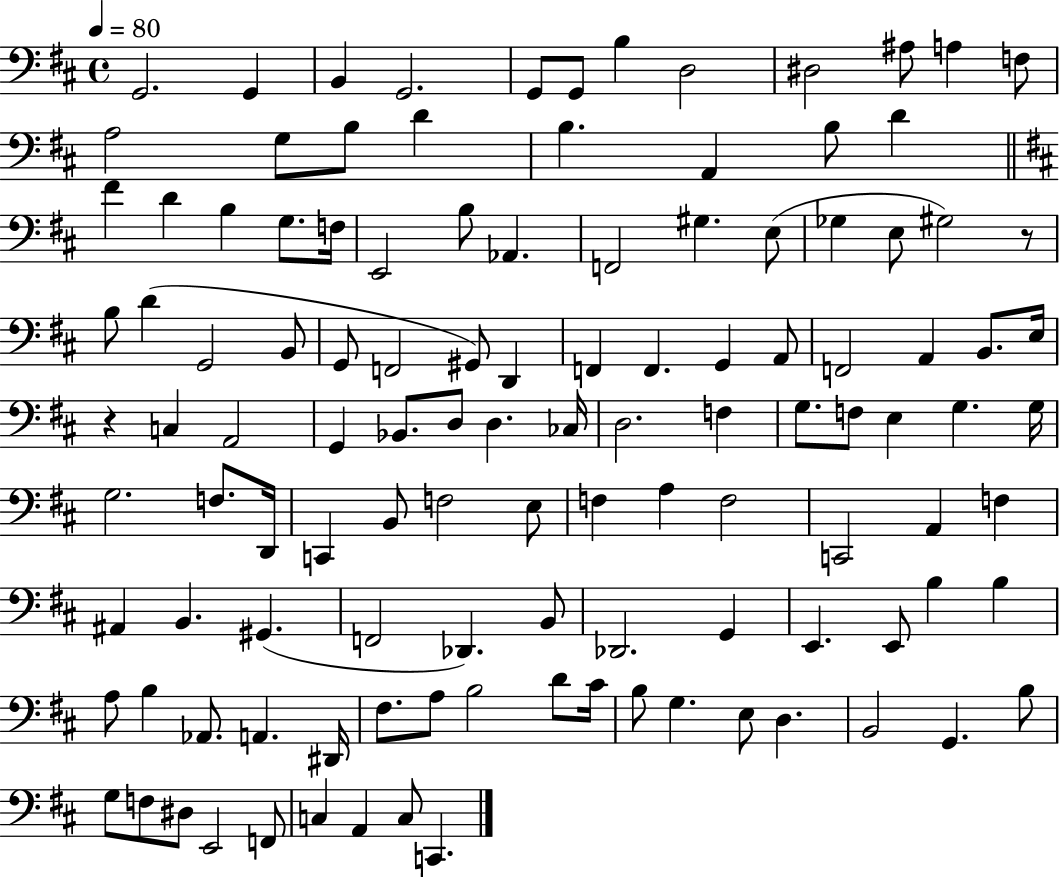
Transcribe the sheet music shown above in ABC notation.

X:1
T:
M:C
L:1/8
Q:1/4=80
K:D clef=bass
G,,6 G,,2 | B,,2 G,,6 | G,, G,, B,2 D,4 | ^D,4 ^A, =A,2 =F, |
A,4 G, B, D2 | B,3 A,,2 B, D2 ||
K:D clef=bass
F2 D2 B,2 G,3/2 =F,/2 | E,,4 B, _A,,3 | =F,,4 ^G,3 (E, | _G,2 E, ^G,4) z |
B, (D2 G,,4 B,, | G,, =F,,4 ^G,,) D,,2 | =F,,2 =F,,3 G,,2 A,, | =F,,4 A,,2 B,,3/2 E,/2 |
z2 =C,2 A,,4 | G,,2 _B,,3/2 D, D,3 _C,/2 | D,6 =F,2 | G,3/2 =F, E,2 G,3 G,/2 |
G,6 =F,3/2 D,,/2 | =C,,2 B,, =F,4 E, | =F,2 A,2 =F,4 | =C,,4 A,,2 =F,2 |
^A,,2 B,,3 (^G,,3 | =F,,4 _D,,3) B,, | _D,,6 G,,2 | E,,3 E,, B,2 B,2 |
A, B,2 _A,,3/2 =A,,3 ^D,,/2 | F,3/2 A, B,4 D C/2 | B, G,3 E, D,3 | B,,4 G,,3 B, |
G, =F, ^D, E,,4 =F,, | =C,2 A,,2 =C, =C,,3 |]